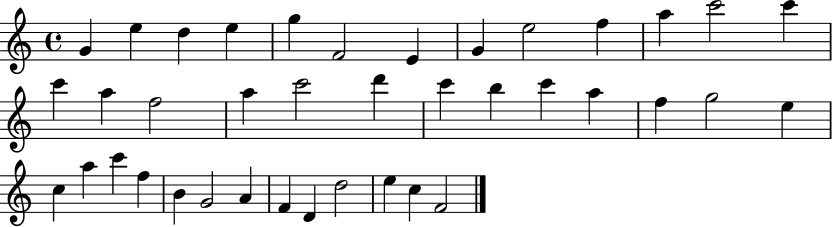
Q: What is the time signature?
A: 4/4